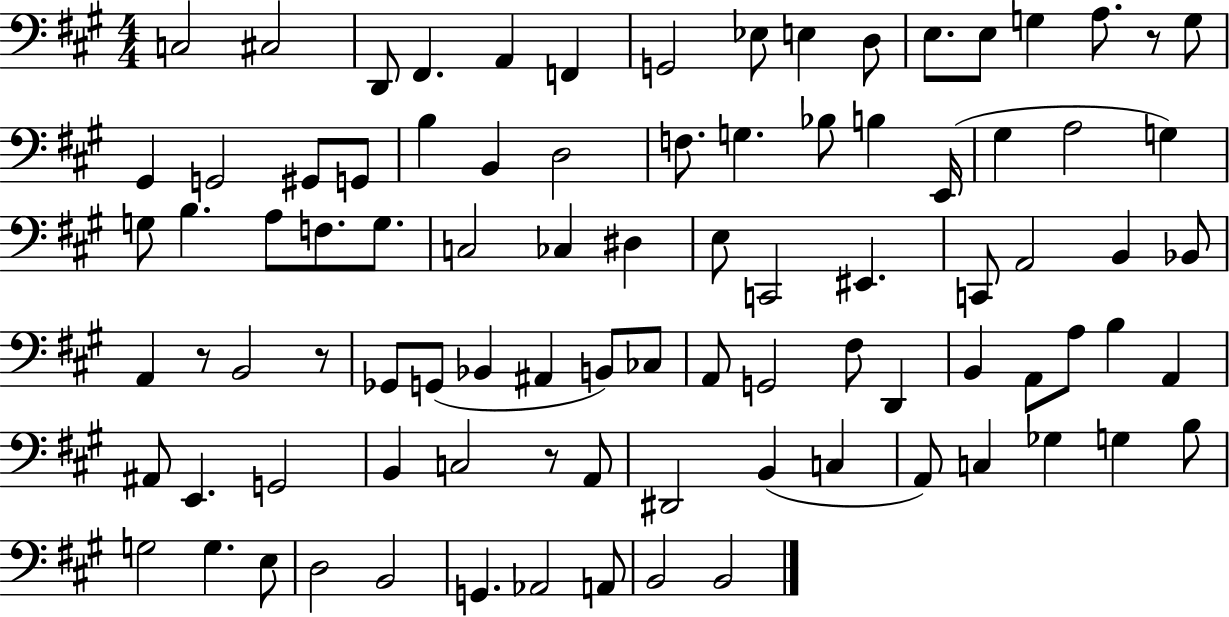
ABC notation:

X:1
T:
M:4/4
L:1/8
K:A clef=bass
=C,4 ^C,4 | D,, F,,3 A,,2 =F,,2 | =G,,4 _E, =E,2 D, | E,3/2 E, =G,2 A,3/2 z =G, |
G,,2 =G,,4 ^G,, =G,, | B,2 B,,2 D,4 | =F,3/2 =G,3 _B, =B,2 (E,,/2 | G,2 A,4 =G,2) |
=G, B,3 A, =F,3/2 =G,3/2 | =C,4 _C,2 ^D,2 | E, =C,,4 ^E,,3 | =C,, A,,4 B,,2 _B,, |
A,,2 z B,,4 z | _G,, (=G,, _B,,2 ^A,,2 =B,,) _C, | A,, =G,,4 F, D,,2 | B,,2 A,, A, B,2 A,,2 |
^A,, E,,3 =G,,4 | B,,2 =C,4 z A,, | ^D,,4 (B,,2 =C,2 | A,,) =C,2 _G,2 =G,2 B, |
=G,4 =G,3 E, | D,4 B,,4 | =G,,3 _A,,4 =A,, | B,,4 B,,4 |]